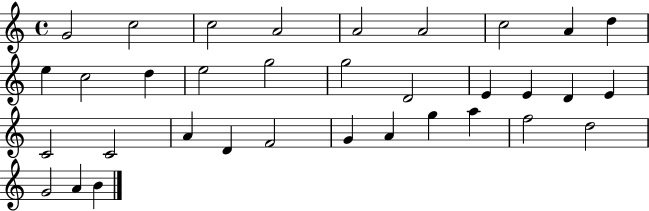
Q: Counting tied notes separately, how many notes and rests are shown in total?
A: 34